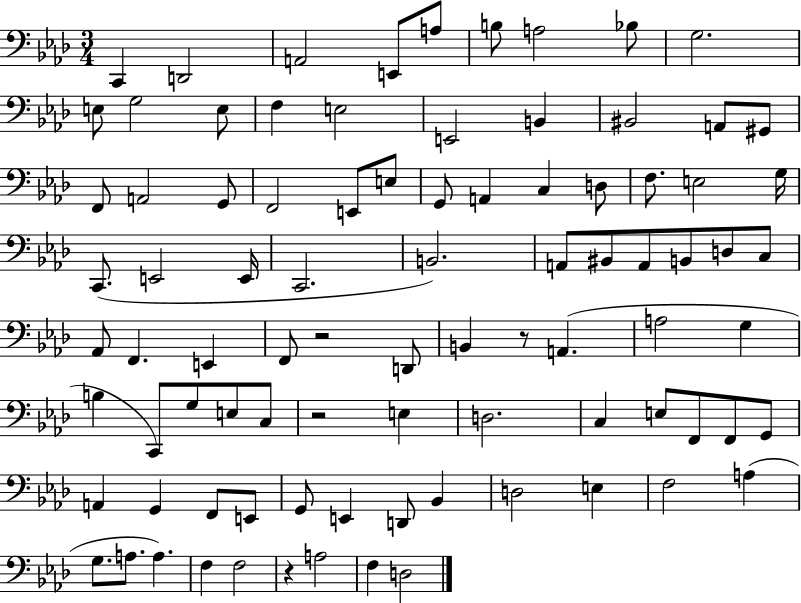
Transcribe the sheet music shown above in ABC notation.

X:1
T:
M:3/4
L:1/8
K:Ab clef=bass
C,,2 =D,,4 | =A,,4 =E,, =A, | =B, =A,4 _B, | G,6 |
=E, G,4 =E, | F,2 =E,4 | =E,,4 =B,,2 | ^B,,4 =A,, ^G,, |
F,, =A,,4 G,, | F,,4 =E,, =E, | G,, =A,,2 C,2 =D, | F,3/2 =E,4 G,/2 |
(C,,3/2 =E,,4 =E,,/2 | C,,6 | =B,,6) | =A,, ^B,, =A,, =B,, =D, C, |
A,, F,,3 =E,,2 | F,, z4 =D,, | =B,,2 z (=A,,3 | =A,4 G,2 |
=B,2 C,,) G, =E, C, | z4 =E,2 | =D,6 | C,2 =E, F,, F,, G,, |
=A,,2 G,,2 F,, =E,, | G,, =E,,2 =D,, B,,2 | =D,4 =E,2 | F,4 (=A,2 |
G,3/2 =A,3/2 =A,3) | F,2 F,4 | z2 =A,4 | F,2 =D,4 |]